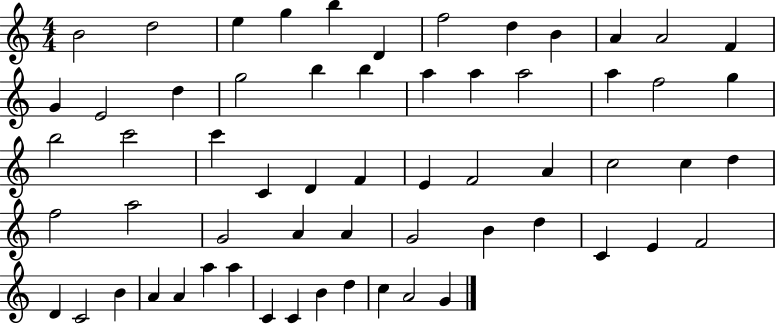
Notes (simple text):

B4/h D5/h E5/q G5/q B5/q D4/q F5/h D5/q B4/q A4/q A4/h F4/q G4/q E4/h D5/q G5/h B5/q B5/q A5/q A5/q A5/h A5/q F5/h G5/q B5/h C6/h C6/q C4/q D4/q F4/q E4/q F4/h A4/q C5/h C5/q D5/q F5/h A5/h G4/h A4/q A4/q G4/h B4/q D5/q C4/q E4/q F4/h D4/q C4/h B4/q A4/q A4/q A5/q A5/q C4/q C4/q B4/q D5/q C5/q A4/h G4/q